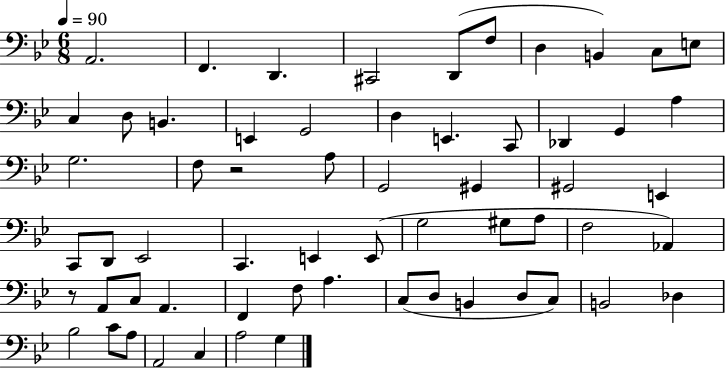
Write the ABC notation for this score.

X:1
T:
M:6/8
L:1/8
Q:1/4=90
K:Bb clef=bass
A,,6 | F,,3 D,,3 | ^C,,4 (D,, F, | D,2 =B,,2) C, =E, |
C,2 D, =B,,3 | =E,,2 G,,4 | D,2 =E,,3 C,, | _D,,2 G,,2 A,2 |
G,6 | F, z4 A, | G,,4 ^G,,2 | ^G,,4 =E,,2 |
C,, D,, E,,4 | C,,3 =E,,2 (=E,, | G,4 ^G, A, | F,4 _A,,2) |
z A,, C, A,,3 | F,,2 F, A,3 | (C, D, =B,,2 D, C,) | =B,,4 _D,2 |
B,4 C A, | A,,4 C,2 | A,4 G,2 |]